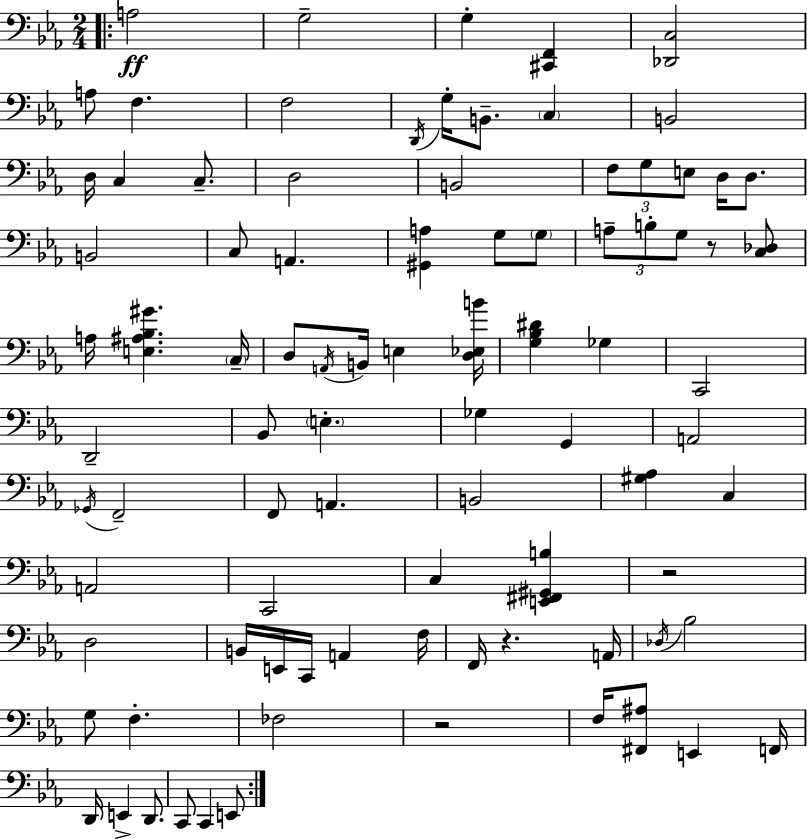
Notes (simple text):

A3/h G3/h G3/q [C#2,F2]/q [Db2,C3]/h A3/e F3/q. F3/h {D2/s} G3/s B2/e. C3/q B2/h D3/s C3/q C3/e. D3/h B2/h 3(F3/e G3/e E3/e) D3/s D3/e. B2/h C3/e A2/q. [G#2,A3]/q G3/e G3/e 3(A3/e B3/e G3/e) R/e [C3,Db3]/e A3/s [E3,A#3,Bb3,G#4]/q. C3/s D3/e {A2/s} B2/s E3/q [D3,Eb3,B4]/s [G3,Bb3,D#4]/q Gb3/q C2/h D2/h Bb2/e E3/q. Gb3/q G2/q A2/h {Gb2/s} F2/h F2/e A2/q. B2/h [G#3,Ab3]/q C3/q A2/h C2/h C3/q [E2,F#2,G#2,B3]/q R/h D3/h B2/s E2/s C2/s A2/q F3/s F2/s R/q. A2/s {Db3/s} Bb3/h G3/e F3/q. Fb3/h R/h F3/s [F#2,A#3]/e E2/q F2/s D2/s E2/q D2/e. C2/e C2/q E2/e